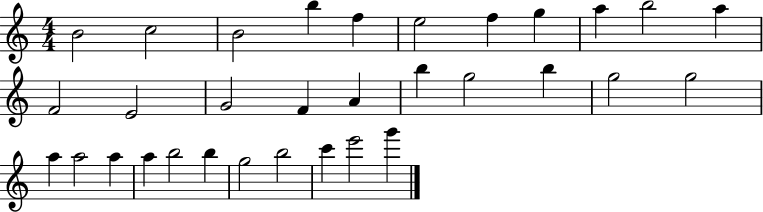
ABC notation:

X:1
T:
M:4/4
L:1/8
K:C
B4 c4 | B4 b2 f2 | e4 f2 g2 | a2 b4 a2 |
F4 E4 | G4 F2 A2 | b2 g4 b2 | g4 g4 |
a2 a4 a2 | a2 b4 b2 | g4 b4 | c'2 e'4 g'2 |]